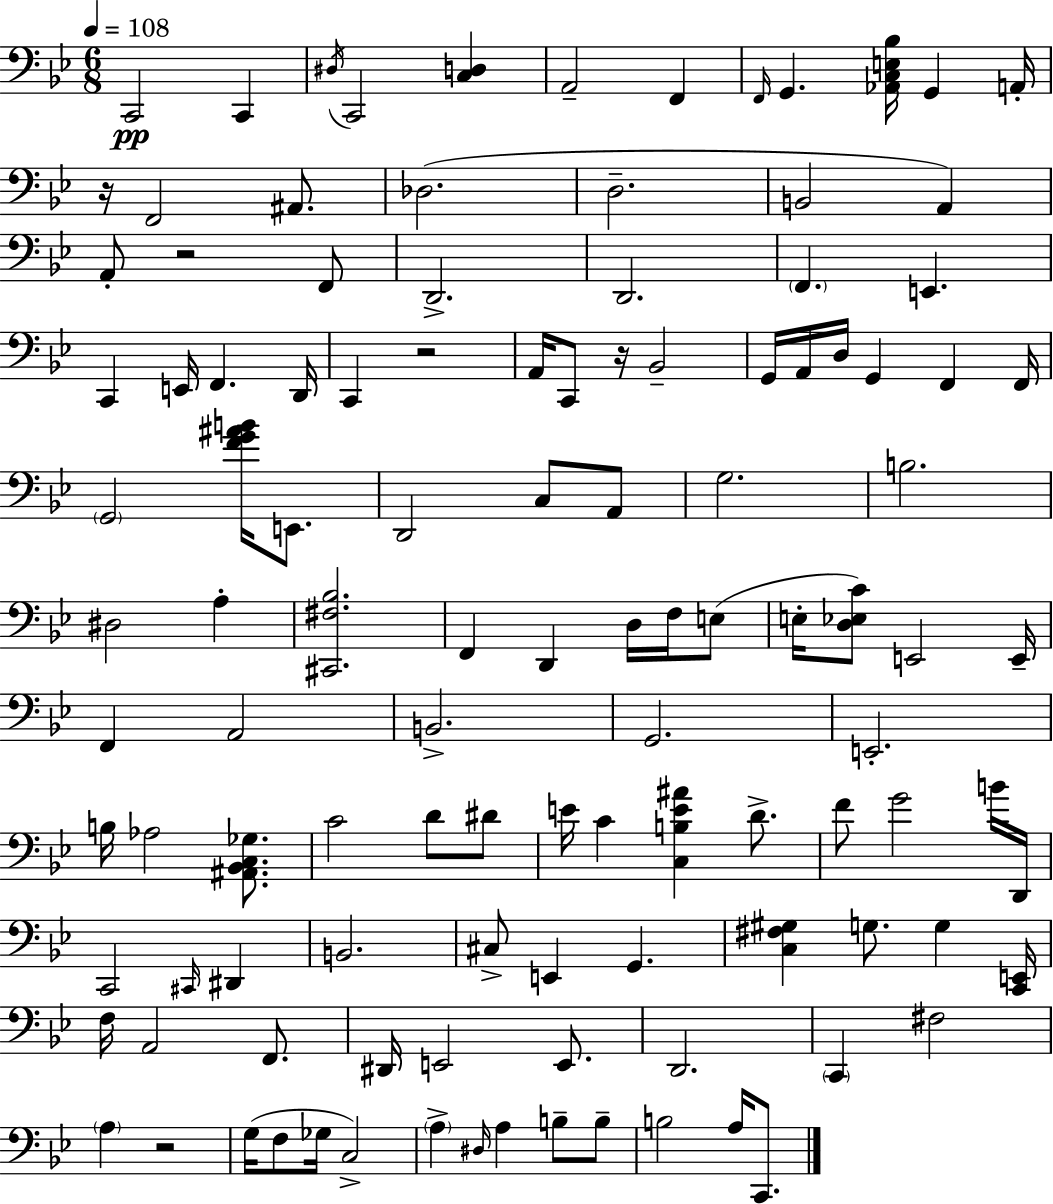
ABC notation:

X:1
T:
M:6/8
L:1/8
Q:1/4=108
K:Bb clef=bass
!pp!C,,4 C,,2 | {/^D,/2} C,,4 [C,=D,]2 | !tenuto!A,,4 F,,2 | {F,,/2} G,,3 [_A,,C,=E,B,]/2 G,,2 .=A,,/2 |
z/2 F,,4 ^A,,3/2 | (_D,6 | !tenuto!D,6 | =B,,4 A,,2) |
.A,, z4 F,, | !accent!D,,6 | D,,6 | F,,3 =E,,3 |
C,,2 =E,,/2 F,,3 D,,/2 | C,,2 z4 | A,,/2 C,, z/2 !tenuto!B,,4 | G,,/2 A,,/2 D,/2 G,,2 F,,2 F,,/2 |
G,,4 [FG^A=B]/2 =E,,3/2 | D,,4 C, A,, | G,6 | =B,6 |
^D,4 .A,2 | [^C,,^F,B,]6 | F,,2 D,,2 D,/2 F,/2 (=E, | .=E,/2 [D,_E,C]) =E,,4 !tenuto!=E,,/2 |
F,,2 A,,4 | !accent!=B,,6 | G,,6 | .=E,,6 |
=B,/2 _A,4 [^A,,_B,,C,_G,]3/2 | C4 D ^D | =E/2 C2 [C,=B,=E^A]2 !accent!D3/2 | F G4 =B/2 D,,/2 |
C,,4 {^C,,/2} ^D,,2 | =B,,6 | !accent!^C, =E,,2 G,,3 | [C,^F,^G,]2 =G,3/2 =G,2 [C,,=E,,]/2 |
F,/2 A,,4 F,,3/2 | ^D,,/2 =E,,4 =E,,3/2 | D,,6 | C,,2 ^F,4 |
A,2 z4 | (G,/2 F, _G,/2 !accent!C,4) | !accent!A,2 {^D,/2} A,2 !tenuto!=B, !tenuto!=B, | =B,4 A,/2 C,,3/2 |]